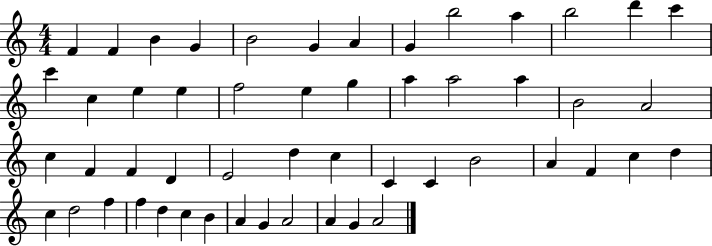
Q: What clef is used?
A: treble